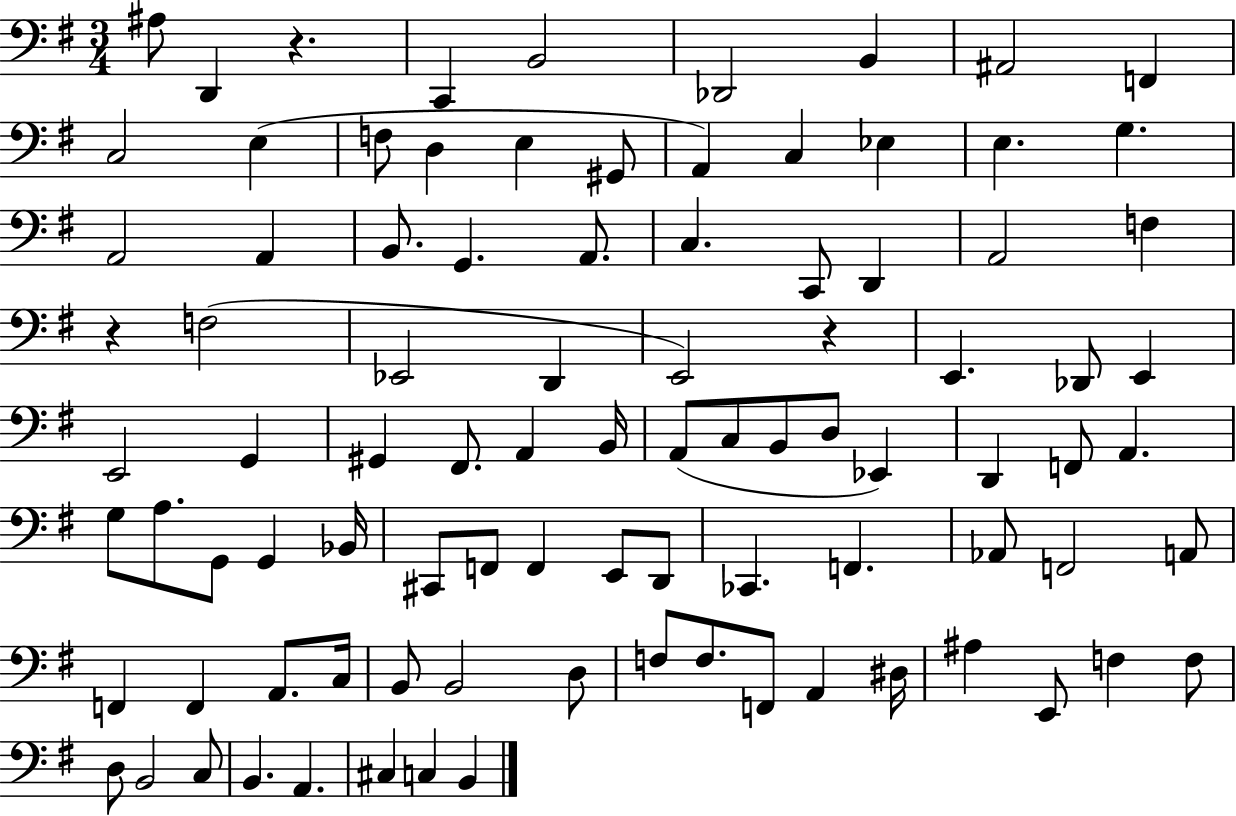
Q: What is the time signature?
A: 3/4